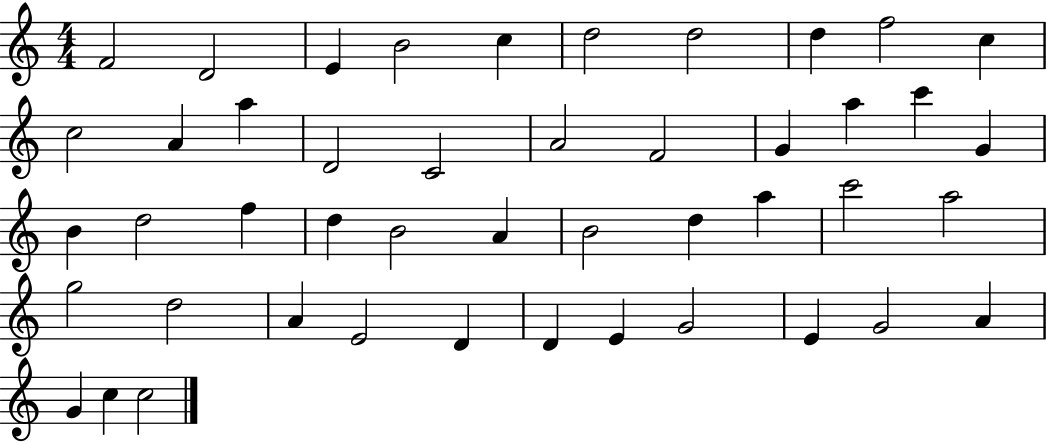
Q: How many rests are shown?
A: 0